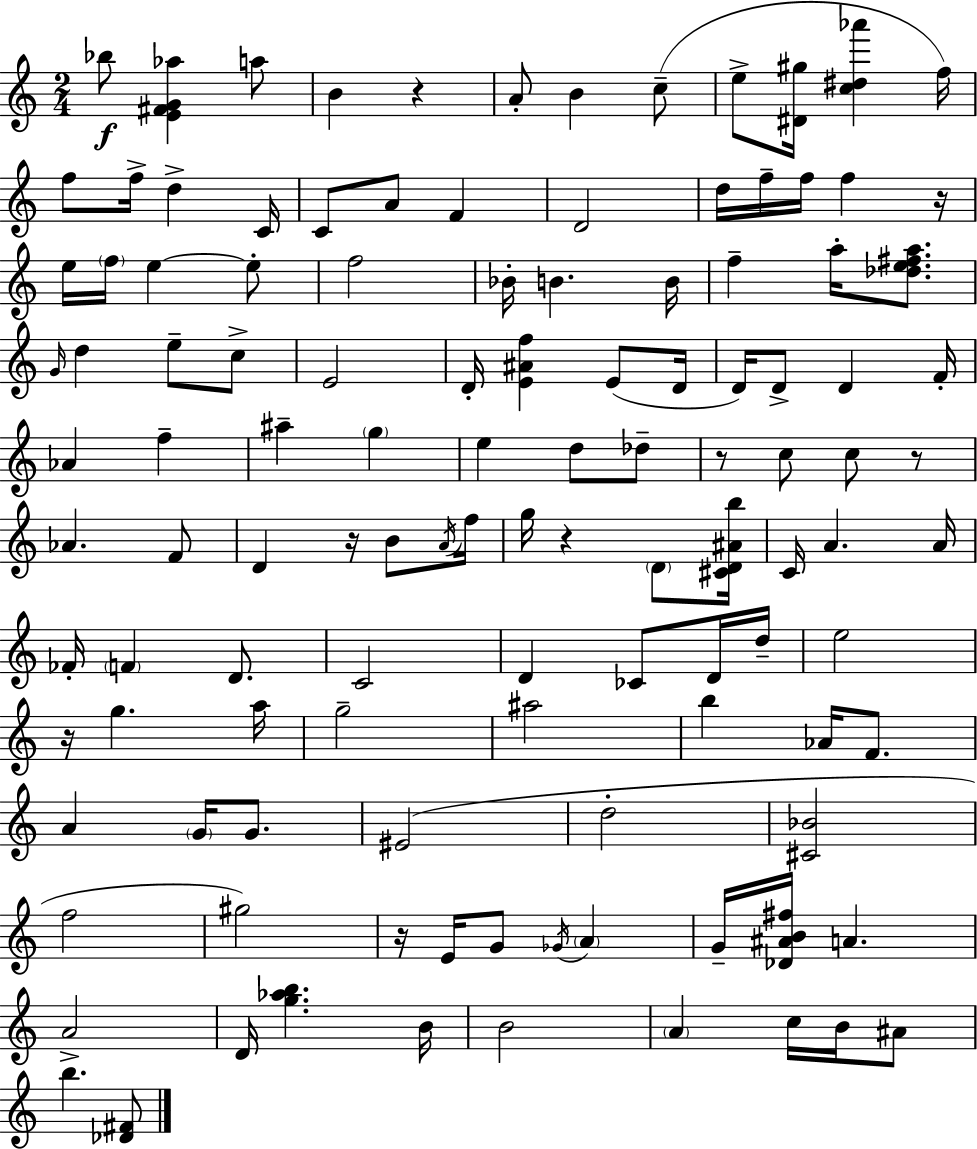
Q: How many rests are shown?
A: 8